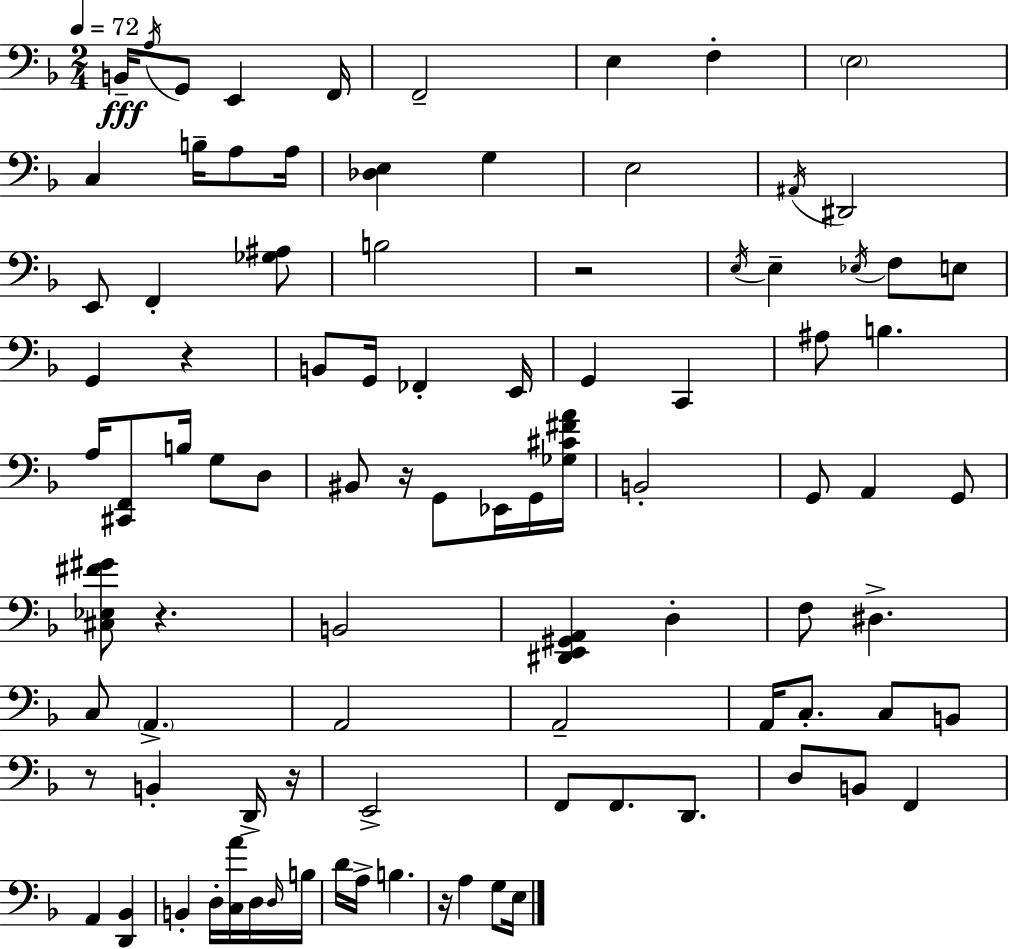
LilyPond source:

{
  \clef bass
  \numericTimeSignature
  \time 2/4
  \key f \major
  \tempo 4 = 72
  b,16--\fff \acciaccatura { a16 } g,8 e,4 f,16 | f,2-- | e4 f4-. | \parenthesize e2 | \break c4 b16-- a8 a16 | <des e>4 g4 | e2 | \acciaccatura { ais,16 } dis,2 | \break e,8 f,4-. <ges ais>8 | b2 | r2 | \acciaccatura { e16 } e4-- \acciaccatura { ees16 } f8 e8 | \break g,4 r4 | b,8 g,16 fes,4-. e,16 | g,4 c,4 | ais8 b4. | \break a16 <cis, f,>8 b16 g8 d8 | bis,8 r16 g,8 ees,16 g,16 <ges cis' fis' a'>16 | b,2-. | g,8 a,4 g,8 | \break <cis ees fis' gis'>8 r4. | b,2 | <dis, e, gis, a,>4 d4-. | f8 dis4.-> | \break c8 \parenthesize a,4.-> | a,2 | a,2-- | a,16 c8.-. c8 b,8 | \break r8 b,4-. d,16-> r16 | e,2-> | f,8 f,8. d,8. | d8 b,8 f,4 | \break a,4 <d, bes,>4 | b,4-. d16-. <c a'>16 d16 \grace { d16 } b16 | d'16 a16-> b4. | r16 a4 g8 e16 | \break \bar "|."
}